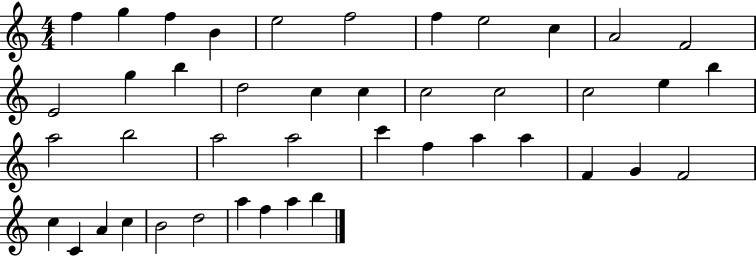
F5/q G5/q F5/q B4/q E5/h F5/h F5/q E5/h C5/q A4/h F4/h E4/h G5/q B5/q D5/h C5/q C5/q C5/h C5/h C5/h E5/q B5/q A5/h B5/h A5/h A5/h C6/q F5/q A5/q A5/q F4/q G4/q F4/h C5/q C4/q A4/q C5/q B4/h D5/h A5/q F5/q A5/q B5/q